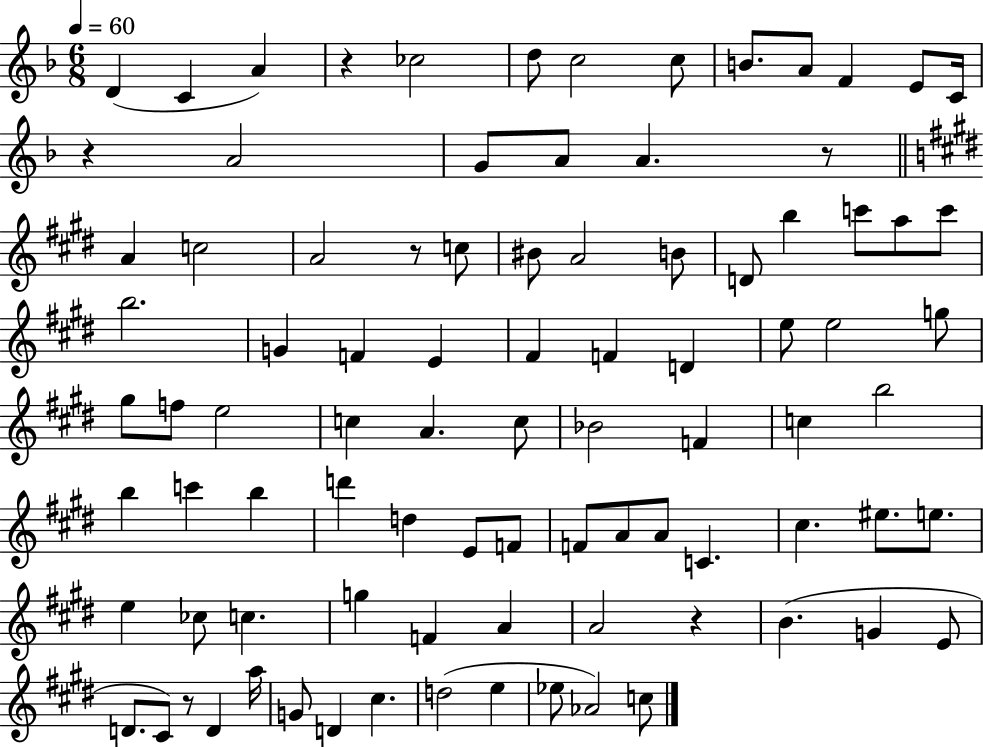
D4/q C4/q A4/q R/q Cb5/h D5/e C5/h C5/e B4/e. A4/e F4/q E4/e C4/s R/q A4/h G4/e A4/e A4/q. R/e A4/q C5/h A4/h R/e C5/e B#4/e A4/h B4/e D4/e B5/q C6/e A5/e C6/e B5/h. G4/q F4/q E4/q F#4/q F4/q D4/q E5/e E5/h G5/e G#5/e F5/e E5/h C5/q A4/q. C5/e Bb4/h F4/q C5/q B5/h B5/q C6/q B5/q D6/q D5/q E4/e F4/e F4/e A4/e A4/e C4/q. C#5/q. E#5/e. E5/e. E5/q Cb5/e C5/q. G5/q F4/q A4/q A4/h R/q B4/q. G4/q E4/e D4/e. C#4/e R/e D4/q A5/s G4/e D4/q C#5/q. D5/h E5/q Eb5/e Ab4/h C5/e